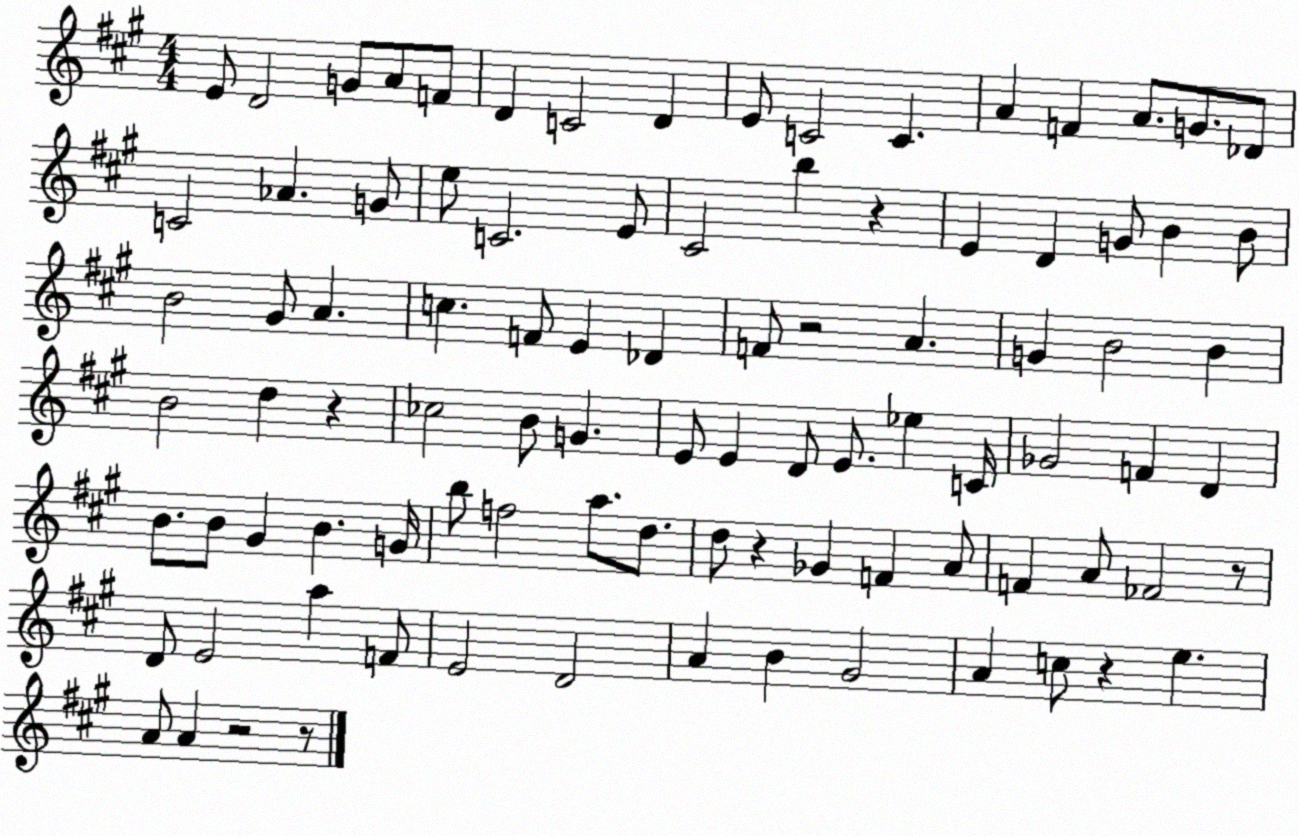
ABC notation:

X:1
T:
M:4/4
L:1/8
K:A
E D4 =G A =F | D2 =C4 D2 | E =C4 =C3 | A2 =F2 A3/2 =G3/2 _D |
=C4 _A3 =G | e =C6 E | C4 b2 z2 | E2 D2 =G B2 B |
B4 G A3 | =c3 =F E2 _D2 | =F z4 A3 | =G2 B4 B2 |
B4 d2 z2 | _c4 B =G3 | E E2 D E3/2 _e2 =C/2 | _G4 =F2 D2 |
B3/2 B G2 B3 =G/2 | b =f4 a3/2 d3/2 | d z2 _G2 =F2 A | =F2 A _F4 z |
D E4 a2 =F | E4 D4 | A2 B2 G4 | A2 =c z2 e3 |
A A2 z4 z |]